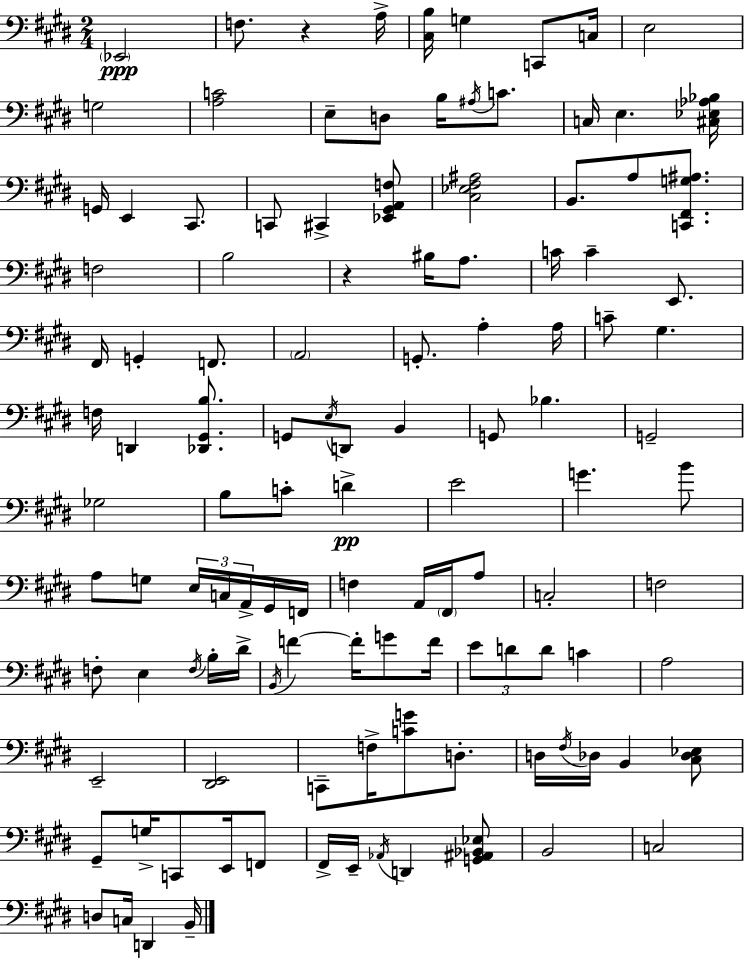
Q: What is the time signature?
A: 2/4